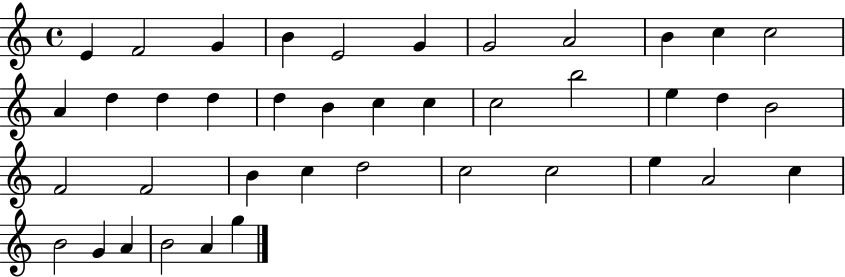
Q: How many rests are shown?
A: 0